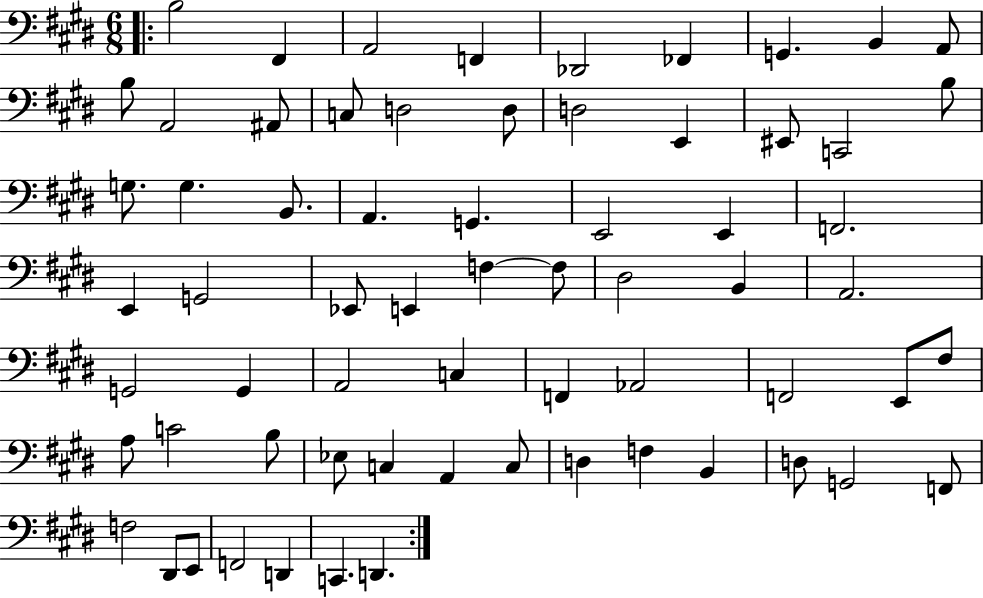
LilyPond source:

{
  \clef bass
  \numericTimeSignature
  \time 6/8
  \key e \major
  \repeat volta 2 { \bar ".|:" b2 fis,4 | a,2 f,4 | des,2 fes,4 | g,4. b,4 a,8 | \break b8 a,2 ais,8 | c8 d2 d8 | d2 e,4 | eis,8 c,2 b8 | \break g8. g4. b,8. | a,4. g,4. | e,2 e,4 | f,2. | \break e,4 g,2 | ees,8 e,4 f4~ f8 | dis2 b,4 | a,2. | \break g,2 g,4 | a,2 c4 | f,4 aes,2 | f,2 e,8 fis8 | \break a8 c'2 b8 | ees8 c4 a,4 c8 | d4 f4 b,4 | d8 g,2 f,8 | \break f2 dis,8 e,8 | f,2 d,4 | c,4. d,4. | }
}